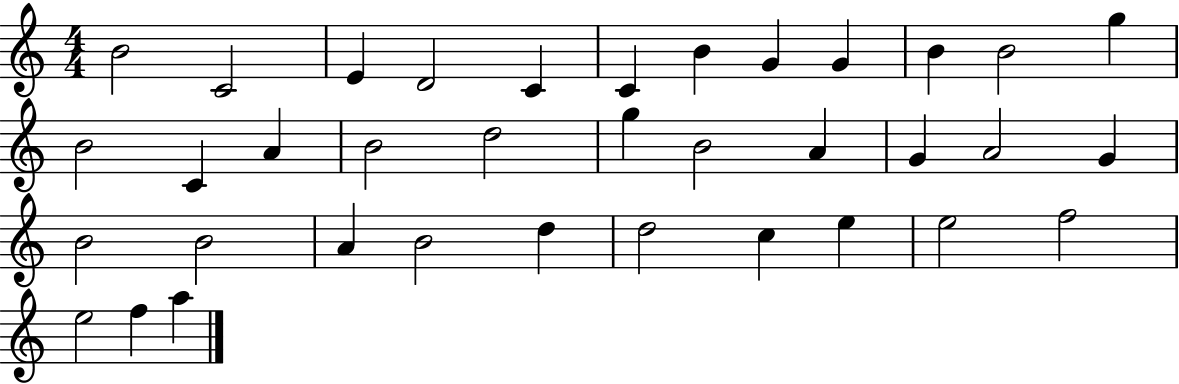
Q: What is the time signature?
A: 4/4